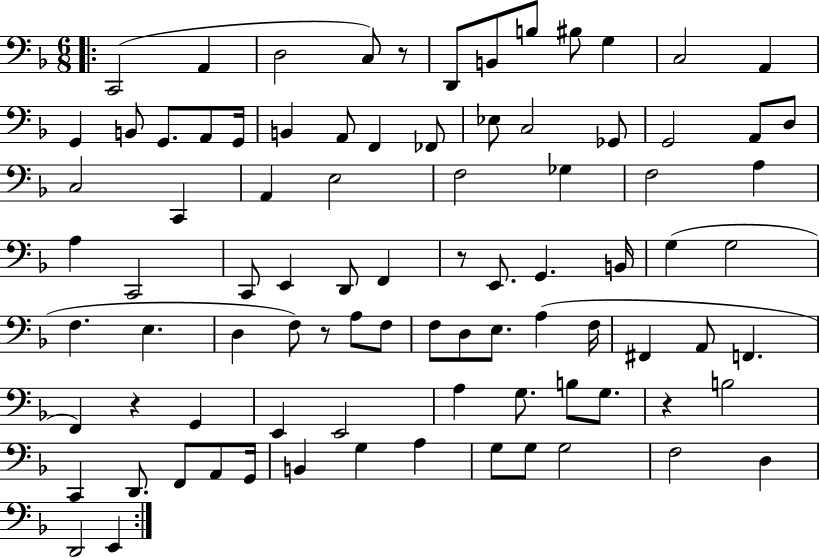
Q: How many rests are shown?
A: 5